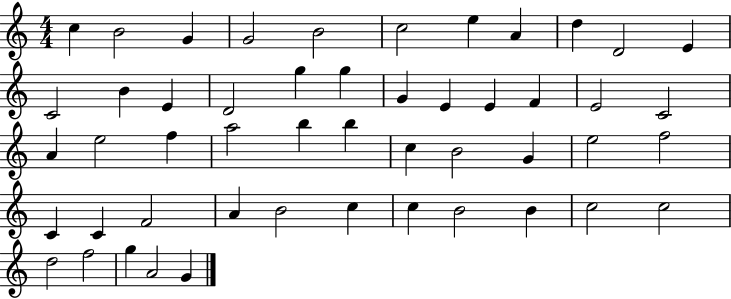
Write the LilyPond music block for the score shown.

{
  \clef treble
  \numericTimeSignature
  \time 4/4
  \key c \major
  c''4 b'2 g'4 | g'2 b'2 | c''2 e''4 a'4 | d''4 d'2 e'4 | \break c'2 b'4 e'4 | d'2 g''4 g''4 | g'4 e'4 e'4 f'4 | e'2 c'2 | \break a'4 e''2 f''4 | a''2 b''4 b''4 | c''4 b'2 g'4 | e''2 f''2 | \break c'4 c'4 f'2 | a'4 b'2 c''4 | c''4 b'2 b'4 | c''2 c''2 | \break d''2 f''2 | g''4 a'2 g'4 | \bar "|."
}